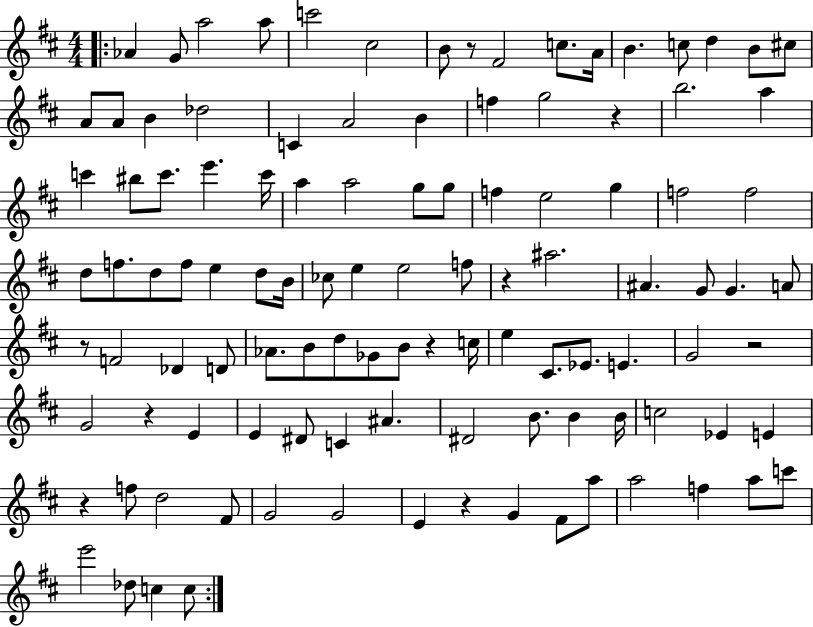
X:1
T:
M:4/4
L:1/8
K:D
|: _A2 G =a4 =a | =c'4 ^c4 | B z F4 =c3/2 A/2 | B3 =c d2 B ^c |
A A B2 _d4 | =C2 A4 B2 | =f2 g4 z2 | b6 a2 |
=c'2 ^b =c'3/2 e'3 =c'/2 | a2 a4 g g | =f2 e4 g2 | =f4 =f4 |
d =f3/2 d =f e2 d B/2 | _c e2 e4 =f | z2 ^a6 | ^A3 G G3 =A |
z =F4 _D2 =D | _A3/2 B d _G B z2 =c/2 | e2 C3/2 _E3/2 =E3 | G4 z4 |
G4 z2 E2 | E2 ^D =C2 ^A3 | ^D4 B3/2 B2 B/2 | =c4 _E2 =E2 |
z2 =f d4 ^F | G4 G4 | E2 z2 G2 F a | a4 =f2 a =c' |
e'4 _d =c2 =c :|